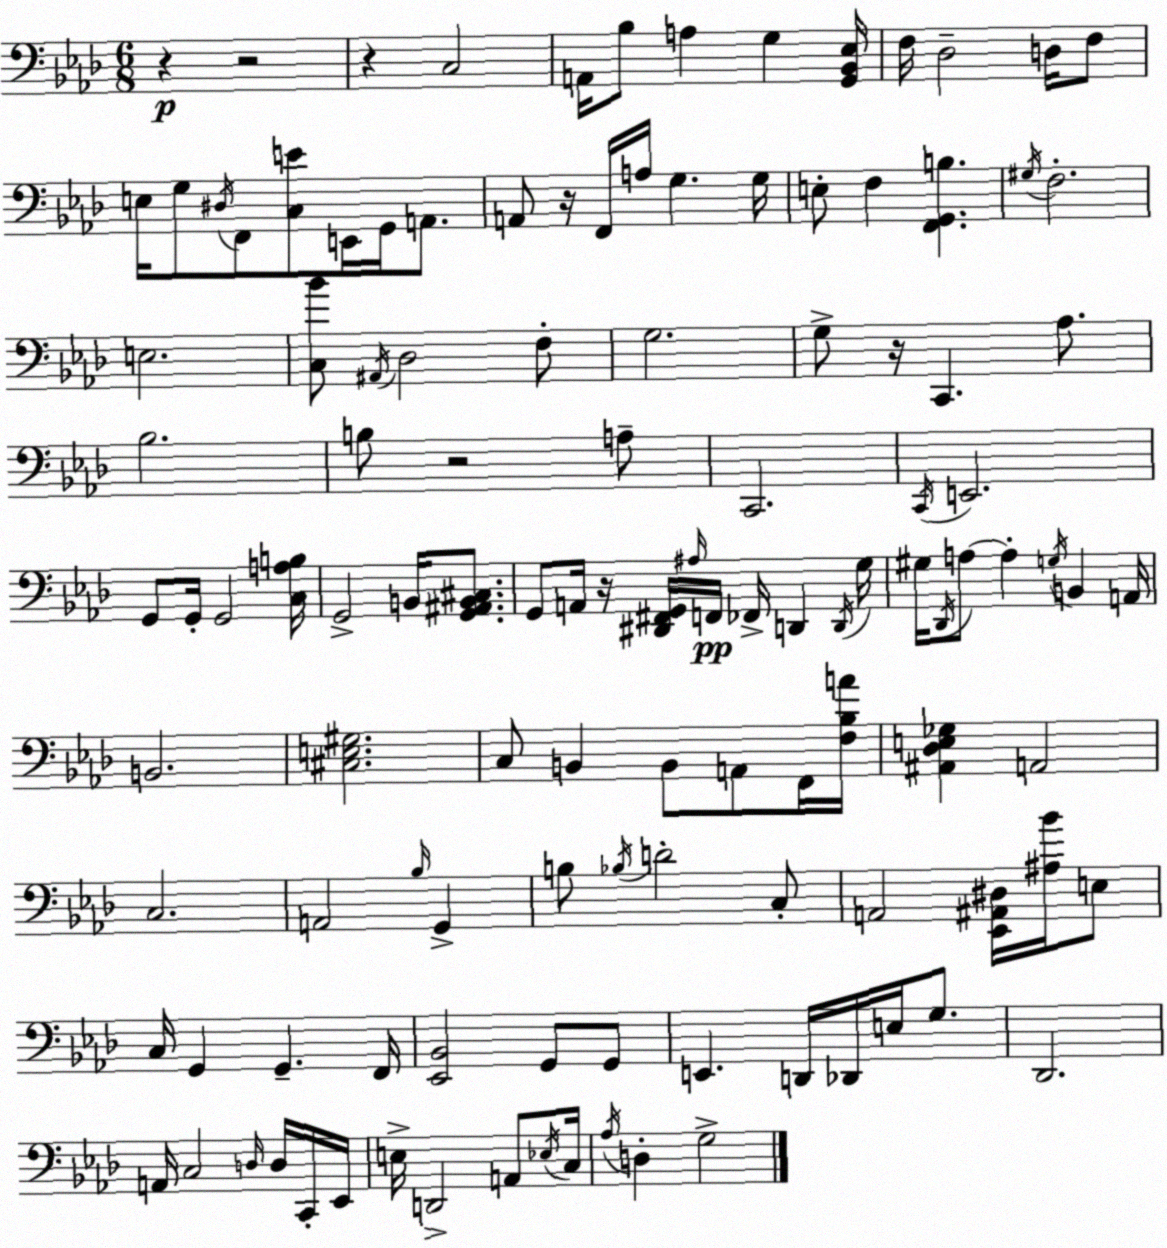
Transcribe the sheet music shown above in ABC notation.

X:1
T:
M:6/8
L:1/8
K:Fm clef=bass
!p!z2 z4 | z2 C,4 | =A,,/2 B, =A,2 G,2 [G,,B,,E,]/2 | F,/2 !tenuto!D,4 =D,/2 F, |
=E,/2 G, {/^D,/2} F,, [C,=E] =E,,/2 G,,/2 =A,,3/2 | =A,, z/2 F,,/2 =A,/2 G,3 G,/2 | .=E, F,2 [F,,G,,=B,]3 | {/^G,/2} .F,6 |
=E,6 | [C,B] {/^A,,/2} D,4 .F, | G,6 | !accent!G, z/2 C,,3 A,3/2 |
B,6 | =B, z4 !tenuto!=A, | C,,6 | {/C,,/2} =E,,6 |
G,, .G,,/2 G,,4 [C,=A,=B,]/2 | !accent!G,,4 =B,,/2 [G,,^A,,=B,,^C,]3/2 | G,, =A,,/2 z/2 [^D,,^F,,G,,]/2 {^A,/2} !pp!=F,,/2 !accent!_F,,/2 =D,,2 {/=D,,/2} G,/2 | ^G,/2 {/D,,/2} =A,- .=A,2 {/=G,/2} =B,,2 =A,,/2 |
=B,,6 | [^C,=E,^G,]6 | C, =B,,2 =B,, =A,, F,,/2 [F,_B,=A]/2 | [^A,,D,=E,_G,]2 =A,,4 |
C,6 | =A,,4 {B,/2} !accent!G,,2 | =B, {/_B,/2} .=D4 .C, | =A,,4 [E,,^A,,^D,]/2 [^A,B]/2 =E, |
C,/2 G,,2 !tenuto!G,,3 F,,/2 | [E,,B,,]4 G,, G,, | =E,,3 =D,,/2 _D,,/2 =E,/2 G,3/2 | D,,6 |
=A,,/2 C,4 {=D,/2} =D,/2 .C,,/2 E,,/2 | !accent!=E,/2 !accent!=D,,4 =A,, {/_E,/2} C,/2 | {/A,/2} .=D,2 !accent!G,4 |]